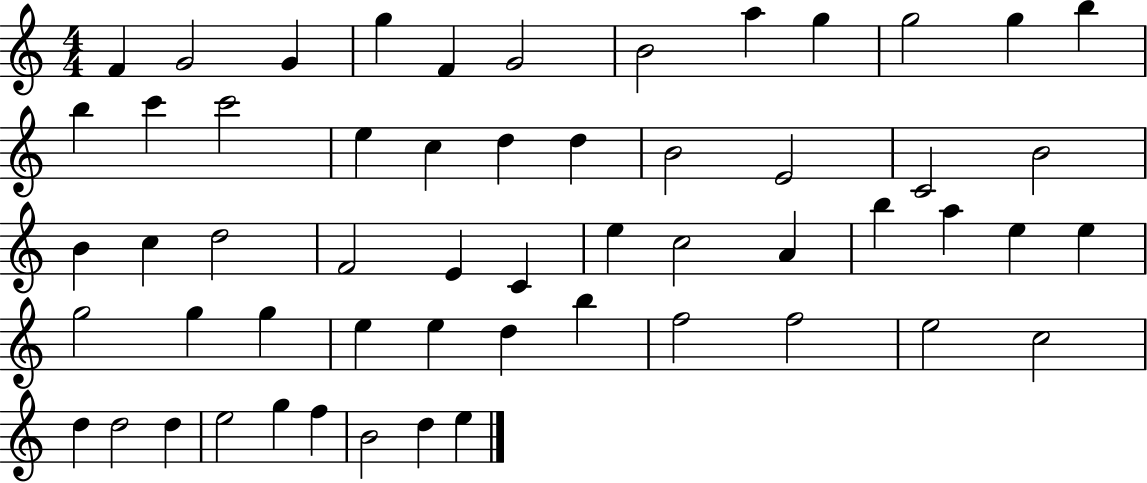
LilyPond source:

{
  \clef treble
  \numericTimeSignature
  \time 4/4
  \key c \major
  f'4 g'2 g'4 | g''4 f'4 g'2 | b'2 a''4 g''4 | g''2 g''4 b''4 | \break b''4 c'''4 c'''2 | e''4 c''4 d''4 d''4 | b'2 e'2 | c'2 b'2 | \break b'4 c''4 d''2 | f'2 e'4 c'4 | e''4 c''2 a'4 | b''4 a''4 e''4 e''4 | \break g''2 g''4 g''4 | e''4 e''4 d''4 b''4 | f''2 f''2 | e''2 c''2 | \break d''4 d''2 d''4 | e''2 g''4 f''4 | b'2 d''4 e''4 | \bar "|."
}